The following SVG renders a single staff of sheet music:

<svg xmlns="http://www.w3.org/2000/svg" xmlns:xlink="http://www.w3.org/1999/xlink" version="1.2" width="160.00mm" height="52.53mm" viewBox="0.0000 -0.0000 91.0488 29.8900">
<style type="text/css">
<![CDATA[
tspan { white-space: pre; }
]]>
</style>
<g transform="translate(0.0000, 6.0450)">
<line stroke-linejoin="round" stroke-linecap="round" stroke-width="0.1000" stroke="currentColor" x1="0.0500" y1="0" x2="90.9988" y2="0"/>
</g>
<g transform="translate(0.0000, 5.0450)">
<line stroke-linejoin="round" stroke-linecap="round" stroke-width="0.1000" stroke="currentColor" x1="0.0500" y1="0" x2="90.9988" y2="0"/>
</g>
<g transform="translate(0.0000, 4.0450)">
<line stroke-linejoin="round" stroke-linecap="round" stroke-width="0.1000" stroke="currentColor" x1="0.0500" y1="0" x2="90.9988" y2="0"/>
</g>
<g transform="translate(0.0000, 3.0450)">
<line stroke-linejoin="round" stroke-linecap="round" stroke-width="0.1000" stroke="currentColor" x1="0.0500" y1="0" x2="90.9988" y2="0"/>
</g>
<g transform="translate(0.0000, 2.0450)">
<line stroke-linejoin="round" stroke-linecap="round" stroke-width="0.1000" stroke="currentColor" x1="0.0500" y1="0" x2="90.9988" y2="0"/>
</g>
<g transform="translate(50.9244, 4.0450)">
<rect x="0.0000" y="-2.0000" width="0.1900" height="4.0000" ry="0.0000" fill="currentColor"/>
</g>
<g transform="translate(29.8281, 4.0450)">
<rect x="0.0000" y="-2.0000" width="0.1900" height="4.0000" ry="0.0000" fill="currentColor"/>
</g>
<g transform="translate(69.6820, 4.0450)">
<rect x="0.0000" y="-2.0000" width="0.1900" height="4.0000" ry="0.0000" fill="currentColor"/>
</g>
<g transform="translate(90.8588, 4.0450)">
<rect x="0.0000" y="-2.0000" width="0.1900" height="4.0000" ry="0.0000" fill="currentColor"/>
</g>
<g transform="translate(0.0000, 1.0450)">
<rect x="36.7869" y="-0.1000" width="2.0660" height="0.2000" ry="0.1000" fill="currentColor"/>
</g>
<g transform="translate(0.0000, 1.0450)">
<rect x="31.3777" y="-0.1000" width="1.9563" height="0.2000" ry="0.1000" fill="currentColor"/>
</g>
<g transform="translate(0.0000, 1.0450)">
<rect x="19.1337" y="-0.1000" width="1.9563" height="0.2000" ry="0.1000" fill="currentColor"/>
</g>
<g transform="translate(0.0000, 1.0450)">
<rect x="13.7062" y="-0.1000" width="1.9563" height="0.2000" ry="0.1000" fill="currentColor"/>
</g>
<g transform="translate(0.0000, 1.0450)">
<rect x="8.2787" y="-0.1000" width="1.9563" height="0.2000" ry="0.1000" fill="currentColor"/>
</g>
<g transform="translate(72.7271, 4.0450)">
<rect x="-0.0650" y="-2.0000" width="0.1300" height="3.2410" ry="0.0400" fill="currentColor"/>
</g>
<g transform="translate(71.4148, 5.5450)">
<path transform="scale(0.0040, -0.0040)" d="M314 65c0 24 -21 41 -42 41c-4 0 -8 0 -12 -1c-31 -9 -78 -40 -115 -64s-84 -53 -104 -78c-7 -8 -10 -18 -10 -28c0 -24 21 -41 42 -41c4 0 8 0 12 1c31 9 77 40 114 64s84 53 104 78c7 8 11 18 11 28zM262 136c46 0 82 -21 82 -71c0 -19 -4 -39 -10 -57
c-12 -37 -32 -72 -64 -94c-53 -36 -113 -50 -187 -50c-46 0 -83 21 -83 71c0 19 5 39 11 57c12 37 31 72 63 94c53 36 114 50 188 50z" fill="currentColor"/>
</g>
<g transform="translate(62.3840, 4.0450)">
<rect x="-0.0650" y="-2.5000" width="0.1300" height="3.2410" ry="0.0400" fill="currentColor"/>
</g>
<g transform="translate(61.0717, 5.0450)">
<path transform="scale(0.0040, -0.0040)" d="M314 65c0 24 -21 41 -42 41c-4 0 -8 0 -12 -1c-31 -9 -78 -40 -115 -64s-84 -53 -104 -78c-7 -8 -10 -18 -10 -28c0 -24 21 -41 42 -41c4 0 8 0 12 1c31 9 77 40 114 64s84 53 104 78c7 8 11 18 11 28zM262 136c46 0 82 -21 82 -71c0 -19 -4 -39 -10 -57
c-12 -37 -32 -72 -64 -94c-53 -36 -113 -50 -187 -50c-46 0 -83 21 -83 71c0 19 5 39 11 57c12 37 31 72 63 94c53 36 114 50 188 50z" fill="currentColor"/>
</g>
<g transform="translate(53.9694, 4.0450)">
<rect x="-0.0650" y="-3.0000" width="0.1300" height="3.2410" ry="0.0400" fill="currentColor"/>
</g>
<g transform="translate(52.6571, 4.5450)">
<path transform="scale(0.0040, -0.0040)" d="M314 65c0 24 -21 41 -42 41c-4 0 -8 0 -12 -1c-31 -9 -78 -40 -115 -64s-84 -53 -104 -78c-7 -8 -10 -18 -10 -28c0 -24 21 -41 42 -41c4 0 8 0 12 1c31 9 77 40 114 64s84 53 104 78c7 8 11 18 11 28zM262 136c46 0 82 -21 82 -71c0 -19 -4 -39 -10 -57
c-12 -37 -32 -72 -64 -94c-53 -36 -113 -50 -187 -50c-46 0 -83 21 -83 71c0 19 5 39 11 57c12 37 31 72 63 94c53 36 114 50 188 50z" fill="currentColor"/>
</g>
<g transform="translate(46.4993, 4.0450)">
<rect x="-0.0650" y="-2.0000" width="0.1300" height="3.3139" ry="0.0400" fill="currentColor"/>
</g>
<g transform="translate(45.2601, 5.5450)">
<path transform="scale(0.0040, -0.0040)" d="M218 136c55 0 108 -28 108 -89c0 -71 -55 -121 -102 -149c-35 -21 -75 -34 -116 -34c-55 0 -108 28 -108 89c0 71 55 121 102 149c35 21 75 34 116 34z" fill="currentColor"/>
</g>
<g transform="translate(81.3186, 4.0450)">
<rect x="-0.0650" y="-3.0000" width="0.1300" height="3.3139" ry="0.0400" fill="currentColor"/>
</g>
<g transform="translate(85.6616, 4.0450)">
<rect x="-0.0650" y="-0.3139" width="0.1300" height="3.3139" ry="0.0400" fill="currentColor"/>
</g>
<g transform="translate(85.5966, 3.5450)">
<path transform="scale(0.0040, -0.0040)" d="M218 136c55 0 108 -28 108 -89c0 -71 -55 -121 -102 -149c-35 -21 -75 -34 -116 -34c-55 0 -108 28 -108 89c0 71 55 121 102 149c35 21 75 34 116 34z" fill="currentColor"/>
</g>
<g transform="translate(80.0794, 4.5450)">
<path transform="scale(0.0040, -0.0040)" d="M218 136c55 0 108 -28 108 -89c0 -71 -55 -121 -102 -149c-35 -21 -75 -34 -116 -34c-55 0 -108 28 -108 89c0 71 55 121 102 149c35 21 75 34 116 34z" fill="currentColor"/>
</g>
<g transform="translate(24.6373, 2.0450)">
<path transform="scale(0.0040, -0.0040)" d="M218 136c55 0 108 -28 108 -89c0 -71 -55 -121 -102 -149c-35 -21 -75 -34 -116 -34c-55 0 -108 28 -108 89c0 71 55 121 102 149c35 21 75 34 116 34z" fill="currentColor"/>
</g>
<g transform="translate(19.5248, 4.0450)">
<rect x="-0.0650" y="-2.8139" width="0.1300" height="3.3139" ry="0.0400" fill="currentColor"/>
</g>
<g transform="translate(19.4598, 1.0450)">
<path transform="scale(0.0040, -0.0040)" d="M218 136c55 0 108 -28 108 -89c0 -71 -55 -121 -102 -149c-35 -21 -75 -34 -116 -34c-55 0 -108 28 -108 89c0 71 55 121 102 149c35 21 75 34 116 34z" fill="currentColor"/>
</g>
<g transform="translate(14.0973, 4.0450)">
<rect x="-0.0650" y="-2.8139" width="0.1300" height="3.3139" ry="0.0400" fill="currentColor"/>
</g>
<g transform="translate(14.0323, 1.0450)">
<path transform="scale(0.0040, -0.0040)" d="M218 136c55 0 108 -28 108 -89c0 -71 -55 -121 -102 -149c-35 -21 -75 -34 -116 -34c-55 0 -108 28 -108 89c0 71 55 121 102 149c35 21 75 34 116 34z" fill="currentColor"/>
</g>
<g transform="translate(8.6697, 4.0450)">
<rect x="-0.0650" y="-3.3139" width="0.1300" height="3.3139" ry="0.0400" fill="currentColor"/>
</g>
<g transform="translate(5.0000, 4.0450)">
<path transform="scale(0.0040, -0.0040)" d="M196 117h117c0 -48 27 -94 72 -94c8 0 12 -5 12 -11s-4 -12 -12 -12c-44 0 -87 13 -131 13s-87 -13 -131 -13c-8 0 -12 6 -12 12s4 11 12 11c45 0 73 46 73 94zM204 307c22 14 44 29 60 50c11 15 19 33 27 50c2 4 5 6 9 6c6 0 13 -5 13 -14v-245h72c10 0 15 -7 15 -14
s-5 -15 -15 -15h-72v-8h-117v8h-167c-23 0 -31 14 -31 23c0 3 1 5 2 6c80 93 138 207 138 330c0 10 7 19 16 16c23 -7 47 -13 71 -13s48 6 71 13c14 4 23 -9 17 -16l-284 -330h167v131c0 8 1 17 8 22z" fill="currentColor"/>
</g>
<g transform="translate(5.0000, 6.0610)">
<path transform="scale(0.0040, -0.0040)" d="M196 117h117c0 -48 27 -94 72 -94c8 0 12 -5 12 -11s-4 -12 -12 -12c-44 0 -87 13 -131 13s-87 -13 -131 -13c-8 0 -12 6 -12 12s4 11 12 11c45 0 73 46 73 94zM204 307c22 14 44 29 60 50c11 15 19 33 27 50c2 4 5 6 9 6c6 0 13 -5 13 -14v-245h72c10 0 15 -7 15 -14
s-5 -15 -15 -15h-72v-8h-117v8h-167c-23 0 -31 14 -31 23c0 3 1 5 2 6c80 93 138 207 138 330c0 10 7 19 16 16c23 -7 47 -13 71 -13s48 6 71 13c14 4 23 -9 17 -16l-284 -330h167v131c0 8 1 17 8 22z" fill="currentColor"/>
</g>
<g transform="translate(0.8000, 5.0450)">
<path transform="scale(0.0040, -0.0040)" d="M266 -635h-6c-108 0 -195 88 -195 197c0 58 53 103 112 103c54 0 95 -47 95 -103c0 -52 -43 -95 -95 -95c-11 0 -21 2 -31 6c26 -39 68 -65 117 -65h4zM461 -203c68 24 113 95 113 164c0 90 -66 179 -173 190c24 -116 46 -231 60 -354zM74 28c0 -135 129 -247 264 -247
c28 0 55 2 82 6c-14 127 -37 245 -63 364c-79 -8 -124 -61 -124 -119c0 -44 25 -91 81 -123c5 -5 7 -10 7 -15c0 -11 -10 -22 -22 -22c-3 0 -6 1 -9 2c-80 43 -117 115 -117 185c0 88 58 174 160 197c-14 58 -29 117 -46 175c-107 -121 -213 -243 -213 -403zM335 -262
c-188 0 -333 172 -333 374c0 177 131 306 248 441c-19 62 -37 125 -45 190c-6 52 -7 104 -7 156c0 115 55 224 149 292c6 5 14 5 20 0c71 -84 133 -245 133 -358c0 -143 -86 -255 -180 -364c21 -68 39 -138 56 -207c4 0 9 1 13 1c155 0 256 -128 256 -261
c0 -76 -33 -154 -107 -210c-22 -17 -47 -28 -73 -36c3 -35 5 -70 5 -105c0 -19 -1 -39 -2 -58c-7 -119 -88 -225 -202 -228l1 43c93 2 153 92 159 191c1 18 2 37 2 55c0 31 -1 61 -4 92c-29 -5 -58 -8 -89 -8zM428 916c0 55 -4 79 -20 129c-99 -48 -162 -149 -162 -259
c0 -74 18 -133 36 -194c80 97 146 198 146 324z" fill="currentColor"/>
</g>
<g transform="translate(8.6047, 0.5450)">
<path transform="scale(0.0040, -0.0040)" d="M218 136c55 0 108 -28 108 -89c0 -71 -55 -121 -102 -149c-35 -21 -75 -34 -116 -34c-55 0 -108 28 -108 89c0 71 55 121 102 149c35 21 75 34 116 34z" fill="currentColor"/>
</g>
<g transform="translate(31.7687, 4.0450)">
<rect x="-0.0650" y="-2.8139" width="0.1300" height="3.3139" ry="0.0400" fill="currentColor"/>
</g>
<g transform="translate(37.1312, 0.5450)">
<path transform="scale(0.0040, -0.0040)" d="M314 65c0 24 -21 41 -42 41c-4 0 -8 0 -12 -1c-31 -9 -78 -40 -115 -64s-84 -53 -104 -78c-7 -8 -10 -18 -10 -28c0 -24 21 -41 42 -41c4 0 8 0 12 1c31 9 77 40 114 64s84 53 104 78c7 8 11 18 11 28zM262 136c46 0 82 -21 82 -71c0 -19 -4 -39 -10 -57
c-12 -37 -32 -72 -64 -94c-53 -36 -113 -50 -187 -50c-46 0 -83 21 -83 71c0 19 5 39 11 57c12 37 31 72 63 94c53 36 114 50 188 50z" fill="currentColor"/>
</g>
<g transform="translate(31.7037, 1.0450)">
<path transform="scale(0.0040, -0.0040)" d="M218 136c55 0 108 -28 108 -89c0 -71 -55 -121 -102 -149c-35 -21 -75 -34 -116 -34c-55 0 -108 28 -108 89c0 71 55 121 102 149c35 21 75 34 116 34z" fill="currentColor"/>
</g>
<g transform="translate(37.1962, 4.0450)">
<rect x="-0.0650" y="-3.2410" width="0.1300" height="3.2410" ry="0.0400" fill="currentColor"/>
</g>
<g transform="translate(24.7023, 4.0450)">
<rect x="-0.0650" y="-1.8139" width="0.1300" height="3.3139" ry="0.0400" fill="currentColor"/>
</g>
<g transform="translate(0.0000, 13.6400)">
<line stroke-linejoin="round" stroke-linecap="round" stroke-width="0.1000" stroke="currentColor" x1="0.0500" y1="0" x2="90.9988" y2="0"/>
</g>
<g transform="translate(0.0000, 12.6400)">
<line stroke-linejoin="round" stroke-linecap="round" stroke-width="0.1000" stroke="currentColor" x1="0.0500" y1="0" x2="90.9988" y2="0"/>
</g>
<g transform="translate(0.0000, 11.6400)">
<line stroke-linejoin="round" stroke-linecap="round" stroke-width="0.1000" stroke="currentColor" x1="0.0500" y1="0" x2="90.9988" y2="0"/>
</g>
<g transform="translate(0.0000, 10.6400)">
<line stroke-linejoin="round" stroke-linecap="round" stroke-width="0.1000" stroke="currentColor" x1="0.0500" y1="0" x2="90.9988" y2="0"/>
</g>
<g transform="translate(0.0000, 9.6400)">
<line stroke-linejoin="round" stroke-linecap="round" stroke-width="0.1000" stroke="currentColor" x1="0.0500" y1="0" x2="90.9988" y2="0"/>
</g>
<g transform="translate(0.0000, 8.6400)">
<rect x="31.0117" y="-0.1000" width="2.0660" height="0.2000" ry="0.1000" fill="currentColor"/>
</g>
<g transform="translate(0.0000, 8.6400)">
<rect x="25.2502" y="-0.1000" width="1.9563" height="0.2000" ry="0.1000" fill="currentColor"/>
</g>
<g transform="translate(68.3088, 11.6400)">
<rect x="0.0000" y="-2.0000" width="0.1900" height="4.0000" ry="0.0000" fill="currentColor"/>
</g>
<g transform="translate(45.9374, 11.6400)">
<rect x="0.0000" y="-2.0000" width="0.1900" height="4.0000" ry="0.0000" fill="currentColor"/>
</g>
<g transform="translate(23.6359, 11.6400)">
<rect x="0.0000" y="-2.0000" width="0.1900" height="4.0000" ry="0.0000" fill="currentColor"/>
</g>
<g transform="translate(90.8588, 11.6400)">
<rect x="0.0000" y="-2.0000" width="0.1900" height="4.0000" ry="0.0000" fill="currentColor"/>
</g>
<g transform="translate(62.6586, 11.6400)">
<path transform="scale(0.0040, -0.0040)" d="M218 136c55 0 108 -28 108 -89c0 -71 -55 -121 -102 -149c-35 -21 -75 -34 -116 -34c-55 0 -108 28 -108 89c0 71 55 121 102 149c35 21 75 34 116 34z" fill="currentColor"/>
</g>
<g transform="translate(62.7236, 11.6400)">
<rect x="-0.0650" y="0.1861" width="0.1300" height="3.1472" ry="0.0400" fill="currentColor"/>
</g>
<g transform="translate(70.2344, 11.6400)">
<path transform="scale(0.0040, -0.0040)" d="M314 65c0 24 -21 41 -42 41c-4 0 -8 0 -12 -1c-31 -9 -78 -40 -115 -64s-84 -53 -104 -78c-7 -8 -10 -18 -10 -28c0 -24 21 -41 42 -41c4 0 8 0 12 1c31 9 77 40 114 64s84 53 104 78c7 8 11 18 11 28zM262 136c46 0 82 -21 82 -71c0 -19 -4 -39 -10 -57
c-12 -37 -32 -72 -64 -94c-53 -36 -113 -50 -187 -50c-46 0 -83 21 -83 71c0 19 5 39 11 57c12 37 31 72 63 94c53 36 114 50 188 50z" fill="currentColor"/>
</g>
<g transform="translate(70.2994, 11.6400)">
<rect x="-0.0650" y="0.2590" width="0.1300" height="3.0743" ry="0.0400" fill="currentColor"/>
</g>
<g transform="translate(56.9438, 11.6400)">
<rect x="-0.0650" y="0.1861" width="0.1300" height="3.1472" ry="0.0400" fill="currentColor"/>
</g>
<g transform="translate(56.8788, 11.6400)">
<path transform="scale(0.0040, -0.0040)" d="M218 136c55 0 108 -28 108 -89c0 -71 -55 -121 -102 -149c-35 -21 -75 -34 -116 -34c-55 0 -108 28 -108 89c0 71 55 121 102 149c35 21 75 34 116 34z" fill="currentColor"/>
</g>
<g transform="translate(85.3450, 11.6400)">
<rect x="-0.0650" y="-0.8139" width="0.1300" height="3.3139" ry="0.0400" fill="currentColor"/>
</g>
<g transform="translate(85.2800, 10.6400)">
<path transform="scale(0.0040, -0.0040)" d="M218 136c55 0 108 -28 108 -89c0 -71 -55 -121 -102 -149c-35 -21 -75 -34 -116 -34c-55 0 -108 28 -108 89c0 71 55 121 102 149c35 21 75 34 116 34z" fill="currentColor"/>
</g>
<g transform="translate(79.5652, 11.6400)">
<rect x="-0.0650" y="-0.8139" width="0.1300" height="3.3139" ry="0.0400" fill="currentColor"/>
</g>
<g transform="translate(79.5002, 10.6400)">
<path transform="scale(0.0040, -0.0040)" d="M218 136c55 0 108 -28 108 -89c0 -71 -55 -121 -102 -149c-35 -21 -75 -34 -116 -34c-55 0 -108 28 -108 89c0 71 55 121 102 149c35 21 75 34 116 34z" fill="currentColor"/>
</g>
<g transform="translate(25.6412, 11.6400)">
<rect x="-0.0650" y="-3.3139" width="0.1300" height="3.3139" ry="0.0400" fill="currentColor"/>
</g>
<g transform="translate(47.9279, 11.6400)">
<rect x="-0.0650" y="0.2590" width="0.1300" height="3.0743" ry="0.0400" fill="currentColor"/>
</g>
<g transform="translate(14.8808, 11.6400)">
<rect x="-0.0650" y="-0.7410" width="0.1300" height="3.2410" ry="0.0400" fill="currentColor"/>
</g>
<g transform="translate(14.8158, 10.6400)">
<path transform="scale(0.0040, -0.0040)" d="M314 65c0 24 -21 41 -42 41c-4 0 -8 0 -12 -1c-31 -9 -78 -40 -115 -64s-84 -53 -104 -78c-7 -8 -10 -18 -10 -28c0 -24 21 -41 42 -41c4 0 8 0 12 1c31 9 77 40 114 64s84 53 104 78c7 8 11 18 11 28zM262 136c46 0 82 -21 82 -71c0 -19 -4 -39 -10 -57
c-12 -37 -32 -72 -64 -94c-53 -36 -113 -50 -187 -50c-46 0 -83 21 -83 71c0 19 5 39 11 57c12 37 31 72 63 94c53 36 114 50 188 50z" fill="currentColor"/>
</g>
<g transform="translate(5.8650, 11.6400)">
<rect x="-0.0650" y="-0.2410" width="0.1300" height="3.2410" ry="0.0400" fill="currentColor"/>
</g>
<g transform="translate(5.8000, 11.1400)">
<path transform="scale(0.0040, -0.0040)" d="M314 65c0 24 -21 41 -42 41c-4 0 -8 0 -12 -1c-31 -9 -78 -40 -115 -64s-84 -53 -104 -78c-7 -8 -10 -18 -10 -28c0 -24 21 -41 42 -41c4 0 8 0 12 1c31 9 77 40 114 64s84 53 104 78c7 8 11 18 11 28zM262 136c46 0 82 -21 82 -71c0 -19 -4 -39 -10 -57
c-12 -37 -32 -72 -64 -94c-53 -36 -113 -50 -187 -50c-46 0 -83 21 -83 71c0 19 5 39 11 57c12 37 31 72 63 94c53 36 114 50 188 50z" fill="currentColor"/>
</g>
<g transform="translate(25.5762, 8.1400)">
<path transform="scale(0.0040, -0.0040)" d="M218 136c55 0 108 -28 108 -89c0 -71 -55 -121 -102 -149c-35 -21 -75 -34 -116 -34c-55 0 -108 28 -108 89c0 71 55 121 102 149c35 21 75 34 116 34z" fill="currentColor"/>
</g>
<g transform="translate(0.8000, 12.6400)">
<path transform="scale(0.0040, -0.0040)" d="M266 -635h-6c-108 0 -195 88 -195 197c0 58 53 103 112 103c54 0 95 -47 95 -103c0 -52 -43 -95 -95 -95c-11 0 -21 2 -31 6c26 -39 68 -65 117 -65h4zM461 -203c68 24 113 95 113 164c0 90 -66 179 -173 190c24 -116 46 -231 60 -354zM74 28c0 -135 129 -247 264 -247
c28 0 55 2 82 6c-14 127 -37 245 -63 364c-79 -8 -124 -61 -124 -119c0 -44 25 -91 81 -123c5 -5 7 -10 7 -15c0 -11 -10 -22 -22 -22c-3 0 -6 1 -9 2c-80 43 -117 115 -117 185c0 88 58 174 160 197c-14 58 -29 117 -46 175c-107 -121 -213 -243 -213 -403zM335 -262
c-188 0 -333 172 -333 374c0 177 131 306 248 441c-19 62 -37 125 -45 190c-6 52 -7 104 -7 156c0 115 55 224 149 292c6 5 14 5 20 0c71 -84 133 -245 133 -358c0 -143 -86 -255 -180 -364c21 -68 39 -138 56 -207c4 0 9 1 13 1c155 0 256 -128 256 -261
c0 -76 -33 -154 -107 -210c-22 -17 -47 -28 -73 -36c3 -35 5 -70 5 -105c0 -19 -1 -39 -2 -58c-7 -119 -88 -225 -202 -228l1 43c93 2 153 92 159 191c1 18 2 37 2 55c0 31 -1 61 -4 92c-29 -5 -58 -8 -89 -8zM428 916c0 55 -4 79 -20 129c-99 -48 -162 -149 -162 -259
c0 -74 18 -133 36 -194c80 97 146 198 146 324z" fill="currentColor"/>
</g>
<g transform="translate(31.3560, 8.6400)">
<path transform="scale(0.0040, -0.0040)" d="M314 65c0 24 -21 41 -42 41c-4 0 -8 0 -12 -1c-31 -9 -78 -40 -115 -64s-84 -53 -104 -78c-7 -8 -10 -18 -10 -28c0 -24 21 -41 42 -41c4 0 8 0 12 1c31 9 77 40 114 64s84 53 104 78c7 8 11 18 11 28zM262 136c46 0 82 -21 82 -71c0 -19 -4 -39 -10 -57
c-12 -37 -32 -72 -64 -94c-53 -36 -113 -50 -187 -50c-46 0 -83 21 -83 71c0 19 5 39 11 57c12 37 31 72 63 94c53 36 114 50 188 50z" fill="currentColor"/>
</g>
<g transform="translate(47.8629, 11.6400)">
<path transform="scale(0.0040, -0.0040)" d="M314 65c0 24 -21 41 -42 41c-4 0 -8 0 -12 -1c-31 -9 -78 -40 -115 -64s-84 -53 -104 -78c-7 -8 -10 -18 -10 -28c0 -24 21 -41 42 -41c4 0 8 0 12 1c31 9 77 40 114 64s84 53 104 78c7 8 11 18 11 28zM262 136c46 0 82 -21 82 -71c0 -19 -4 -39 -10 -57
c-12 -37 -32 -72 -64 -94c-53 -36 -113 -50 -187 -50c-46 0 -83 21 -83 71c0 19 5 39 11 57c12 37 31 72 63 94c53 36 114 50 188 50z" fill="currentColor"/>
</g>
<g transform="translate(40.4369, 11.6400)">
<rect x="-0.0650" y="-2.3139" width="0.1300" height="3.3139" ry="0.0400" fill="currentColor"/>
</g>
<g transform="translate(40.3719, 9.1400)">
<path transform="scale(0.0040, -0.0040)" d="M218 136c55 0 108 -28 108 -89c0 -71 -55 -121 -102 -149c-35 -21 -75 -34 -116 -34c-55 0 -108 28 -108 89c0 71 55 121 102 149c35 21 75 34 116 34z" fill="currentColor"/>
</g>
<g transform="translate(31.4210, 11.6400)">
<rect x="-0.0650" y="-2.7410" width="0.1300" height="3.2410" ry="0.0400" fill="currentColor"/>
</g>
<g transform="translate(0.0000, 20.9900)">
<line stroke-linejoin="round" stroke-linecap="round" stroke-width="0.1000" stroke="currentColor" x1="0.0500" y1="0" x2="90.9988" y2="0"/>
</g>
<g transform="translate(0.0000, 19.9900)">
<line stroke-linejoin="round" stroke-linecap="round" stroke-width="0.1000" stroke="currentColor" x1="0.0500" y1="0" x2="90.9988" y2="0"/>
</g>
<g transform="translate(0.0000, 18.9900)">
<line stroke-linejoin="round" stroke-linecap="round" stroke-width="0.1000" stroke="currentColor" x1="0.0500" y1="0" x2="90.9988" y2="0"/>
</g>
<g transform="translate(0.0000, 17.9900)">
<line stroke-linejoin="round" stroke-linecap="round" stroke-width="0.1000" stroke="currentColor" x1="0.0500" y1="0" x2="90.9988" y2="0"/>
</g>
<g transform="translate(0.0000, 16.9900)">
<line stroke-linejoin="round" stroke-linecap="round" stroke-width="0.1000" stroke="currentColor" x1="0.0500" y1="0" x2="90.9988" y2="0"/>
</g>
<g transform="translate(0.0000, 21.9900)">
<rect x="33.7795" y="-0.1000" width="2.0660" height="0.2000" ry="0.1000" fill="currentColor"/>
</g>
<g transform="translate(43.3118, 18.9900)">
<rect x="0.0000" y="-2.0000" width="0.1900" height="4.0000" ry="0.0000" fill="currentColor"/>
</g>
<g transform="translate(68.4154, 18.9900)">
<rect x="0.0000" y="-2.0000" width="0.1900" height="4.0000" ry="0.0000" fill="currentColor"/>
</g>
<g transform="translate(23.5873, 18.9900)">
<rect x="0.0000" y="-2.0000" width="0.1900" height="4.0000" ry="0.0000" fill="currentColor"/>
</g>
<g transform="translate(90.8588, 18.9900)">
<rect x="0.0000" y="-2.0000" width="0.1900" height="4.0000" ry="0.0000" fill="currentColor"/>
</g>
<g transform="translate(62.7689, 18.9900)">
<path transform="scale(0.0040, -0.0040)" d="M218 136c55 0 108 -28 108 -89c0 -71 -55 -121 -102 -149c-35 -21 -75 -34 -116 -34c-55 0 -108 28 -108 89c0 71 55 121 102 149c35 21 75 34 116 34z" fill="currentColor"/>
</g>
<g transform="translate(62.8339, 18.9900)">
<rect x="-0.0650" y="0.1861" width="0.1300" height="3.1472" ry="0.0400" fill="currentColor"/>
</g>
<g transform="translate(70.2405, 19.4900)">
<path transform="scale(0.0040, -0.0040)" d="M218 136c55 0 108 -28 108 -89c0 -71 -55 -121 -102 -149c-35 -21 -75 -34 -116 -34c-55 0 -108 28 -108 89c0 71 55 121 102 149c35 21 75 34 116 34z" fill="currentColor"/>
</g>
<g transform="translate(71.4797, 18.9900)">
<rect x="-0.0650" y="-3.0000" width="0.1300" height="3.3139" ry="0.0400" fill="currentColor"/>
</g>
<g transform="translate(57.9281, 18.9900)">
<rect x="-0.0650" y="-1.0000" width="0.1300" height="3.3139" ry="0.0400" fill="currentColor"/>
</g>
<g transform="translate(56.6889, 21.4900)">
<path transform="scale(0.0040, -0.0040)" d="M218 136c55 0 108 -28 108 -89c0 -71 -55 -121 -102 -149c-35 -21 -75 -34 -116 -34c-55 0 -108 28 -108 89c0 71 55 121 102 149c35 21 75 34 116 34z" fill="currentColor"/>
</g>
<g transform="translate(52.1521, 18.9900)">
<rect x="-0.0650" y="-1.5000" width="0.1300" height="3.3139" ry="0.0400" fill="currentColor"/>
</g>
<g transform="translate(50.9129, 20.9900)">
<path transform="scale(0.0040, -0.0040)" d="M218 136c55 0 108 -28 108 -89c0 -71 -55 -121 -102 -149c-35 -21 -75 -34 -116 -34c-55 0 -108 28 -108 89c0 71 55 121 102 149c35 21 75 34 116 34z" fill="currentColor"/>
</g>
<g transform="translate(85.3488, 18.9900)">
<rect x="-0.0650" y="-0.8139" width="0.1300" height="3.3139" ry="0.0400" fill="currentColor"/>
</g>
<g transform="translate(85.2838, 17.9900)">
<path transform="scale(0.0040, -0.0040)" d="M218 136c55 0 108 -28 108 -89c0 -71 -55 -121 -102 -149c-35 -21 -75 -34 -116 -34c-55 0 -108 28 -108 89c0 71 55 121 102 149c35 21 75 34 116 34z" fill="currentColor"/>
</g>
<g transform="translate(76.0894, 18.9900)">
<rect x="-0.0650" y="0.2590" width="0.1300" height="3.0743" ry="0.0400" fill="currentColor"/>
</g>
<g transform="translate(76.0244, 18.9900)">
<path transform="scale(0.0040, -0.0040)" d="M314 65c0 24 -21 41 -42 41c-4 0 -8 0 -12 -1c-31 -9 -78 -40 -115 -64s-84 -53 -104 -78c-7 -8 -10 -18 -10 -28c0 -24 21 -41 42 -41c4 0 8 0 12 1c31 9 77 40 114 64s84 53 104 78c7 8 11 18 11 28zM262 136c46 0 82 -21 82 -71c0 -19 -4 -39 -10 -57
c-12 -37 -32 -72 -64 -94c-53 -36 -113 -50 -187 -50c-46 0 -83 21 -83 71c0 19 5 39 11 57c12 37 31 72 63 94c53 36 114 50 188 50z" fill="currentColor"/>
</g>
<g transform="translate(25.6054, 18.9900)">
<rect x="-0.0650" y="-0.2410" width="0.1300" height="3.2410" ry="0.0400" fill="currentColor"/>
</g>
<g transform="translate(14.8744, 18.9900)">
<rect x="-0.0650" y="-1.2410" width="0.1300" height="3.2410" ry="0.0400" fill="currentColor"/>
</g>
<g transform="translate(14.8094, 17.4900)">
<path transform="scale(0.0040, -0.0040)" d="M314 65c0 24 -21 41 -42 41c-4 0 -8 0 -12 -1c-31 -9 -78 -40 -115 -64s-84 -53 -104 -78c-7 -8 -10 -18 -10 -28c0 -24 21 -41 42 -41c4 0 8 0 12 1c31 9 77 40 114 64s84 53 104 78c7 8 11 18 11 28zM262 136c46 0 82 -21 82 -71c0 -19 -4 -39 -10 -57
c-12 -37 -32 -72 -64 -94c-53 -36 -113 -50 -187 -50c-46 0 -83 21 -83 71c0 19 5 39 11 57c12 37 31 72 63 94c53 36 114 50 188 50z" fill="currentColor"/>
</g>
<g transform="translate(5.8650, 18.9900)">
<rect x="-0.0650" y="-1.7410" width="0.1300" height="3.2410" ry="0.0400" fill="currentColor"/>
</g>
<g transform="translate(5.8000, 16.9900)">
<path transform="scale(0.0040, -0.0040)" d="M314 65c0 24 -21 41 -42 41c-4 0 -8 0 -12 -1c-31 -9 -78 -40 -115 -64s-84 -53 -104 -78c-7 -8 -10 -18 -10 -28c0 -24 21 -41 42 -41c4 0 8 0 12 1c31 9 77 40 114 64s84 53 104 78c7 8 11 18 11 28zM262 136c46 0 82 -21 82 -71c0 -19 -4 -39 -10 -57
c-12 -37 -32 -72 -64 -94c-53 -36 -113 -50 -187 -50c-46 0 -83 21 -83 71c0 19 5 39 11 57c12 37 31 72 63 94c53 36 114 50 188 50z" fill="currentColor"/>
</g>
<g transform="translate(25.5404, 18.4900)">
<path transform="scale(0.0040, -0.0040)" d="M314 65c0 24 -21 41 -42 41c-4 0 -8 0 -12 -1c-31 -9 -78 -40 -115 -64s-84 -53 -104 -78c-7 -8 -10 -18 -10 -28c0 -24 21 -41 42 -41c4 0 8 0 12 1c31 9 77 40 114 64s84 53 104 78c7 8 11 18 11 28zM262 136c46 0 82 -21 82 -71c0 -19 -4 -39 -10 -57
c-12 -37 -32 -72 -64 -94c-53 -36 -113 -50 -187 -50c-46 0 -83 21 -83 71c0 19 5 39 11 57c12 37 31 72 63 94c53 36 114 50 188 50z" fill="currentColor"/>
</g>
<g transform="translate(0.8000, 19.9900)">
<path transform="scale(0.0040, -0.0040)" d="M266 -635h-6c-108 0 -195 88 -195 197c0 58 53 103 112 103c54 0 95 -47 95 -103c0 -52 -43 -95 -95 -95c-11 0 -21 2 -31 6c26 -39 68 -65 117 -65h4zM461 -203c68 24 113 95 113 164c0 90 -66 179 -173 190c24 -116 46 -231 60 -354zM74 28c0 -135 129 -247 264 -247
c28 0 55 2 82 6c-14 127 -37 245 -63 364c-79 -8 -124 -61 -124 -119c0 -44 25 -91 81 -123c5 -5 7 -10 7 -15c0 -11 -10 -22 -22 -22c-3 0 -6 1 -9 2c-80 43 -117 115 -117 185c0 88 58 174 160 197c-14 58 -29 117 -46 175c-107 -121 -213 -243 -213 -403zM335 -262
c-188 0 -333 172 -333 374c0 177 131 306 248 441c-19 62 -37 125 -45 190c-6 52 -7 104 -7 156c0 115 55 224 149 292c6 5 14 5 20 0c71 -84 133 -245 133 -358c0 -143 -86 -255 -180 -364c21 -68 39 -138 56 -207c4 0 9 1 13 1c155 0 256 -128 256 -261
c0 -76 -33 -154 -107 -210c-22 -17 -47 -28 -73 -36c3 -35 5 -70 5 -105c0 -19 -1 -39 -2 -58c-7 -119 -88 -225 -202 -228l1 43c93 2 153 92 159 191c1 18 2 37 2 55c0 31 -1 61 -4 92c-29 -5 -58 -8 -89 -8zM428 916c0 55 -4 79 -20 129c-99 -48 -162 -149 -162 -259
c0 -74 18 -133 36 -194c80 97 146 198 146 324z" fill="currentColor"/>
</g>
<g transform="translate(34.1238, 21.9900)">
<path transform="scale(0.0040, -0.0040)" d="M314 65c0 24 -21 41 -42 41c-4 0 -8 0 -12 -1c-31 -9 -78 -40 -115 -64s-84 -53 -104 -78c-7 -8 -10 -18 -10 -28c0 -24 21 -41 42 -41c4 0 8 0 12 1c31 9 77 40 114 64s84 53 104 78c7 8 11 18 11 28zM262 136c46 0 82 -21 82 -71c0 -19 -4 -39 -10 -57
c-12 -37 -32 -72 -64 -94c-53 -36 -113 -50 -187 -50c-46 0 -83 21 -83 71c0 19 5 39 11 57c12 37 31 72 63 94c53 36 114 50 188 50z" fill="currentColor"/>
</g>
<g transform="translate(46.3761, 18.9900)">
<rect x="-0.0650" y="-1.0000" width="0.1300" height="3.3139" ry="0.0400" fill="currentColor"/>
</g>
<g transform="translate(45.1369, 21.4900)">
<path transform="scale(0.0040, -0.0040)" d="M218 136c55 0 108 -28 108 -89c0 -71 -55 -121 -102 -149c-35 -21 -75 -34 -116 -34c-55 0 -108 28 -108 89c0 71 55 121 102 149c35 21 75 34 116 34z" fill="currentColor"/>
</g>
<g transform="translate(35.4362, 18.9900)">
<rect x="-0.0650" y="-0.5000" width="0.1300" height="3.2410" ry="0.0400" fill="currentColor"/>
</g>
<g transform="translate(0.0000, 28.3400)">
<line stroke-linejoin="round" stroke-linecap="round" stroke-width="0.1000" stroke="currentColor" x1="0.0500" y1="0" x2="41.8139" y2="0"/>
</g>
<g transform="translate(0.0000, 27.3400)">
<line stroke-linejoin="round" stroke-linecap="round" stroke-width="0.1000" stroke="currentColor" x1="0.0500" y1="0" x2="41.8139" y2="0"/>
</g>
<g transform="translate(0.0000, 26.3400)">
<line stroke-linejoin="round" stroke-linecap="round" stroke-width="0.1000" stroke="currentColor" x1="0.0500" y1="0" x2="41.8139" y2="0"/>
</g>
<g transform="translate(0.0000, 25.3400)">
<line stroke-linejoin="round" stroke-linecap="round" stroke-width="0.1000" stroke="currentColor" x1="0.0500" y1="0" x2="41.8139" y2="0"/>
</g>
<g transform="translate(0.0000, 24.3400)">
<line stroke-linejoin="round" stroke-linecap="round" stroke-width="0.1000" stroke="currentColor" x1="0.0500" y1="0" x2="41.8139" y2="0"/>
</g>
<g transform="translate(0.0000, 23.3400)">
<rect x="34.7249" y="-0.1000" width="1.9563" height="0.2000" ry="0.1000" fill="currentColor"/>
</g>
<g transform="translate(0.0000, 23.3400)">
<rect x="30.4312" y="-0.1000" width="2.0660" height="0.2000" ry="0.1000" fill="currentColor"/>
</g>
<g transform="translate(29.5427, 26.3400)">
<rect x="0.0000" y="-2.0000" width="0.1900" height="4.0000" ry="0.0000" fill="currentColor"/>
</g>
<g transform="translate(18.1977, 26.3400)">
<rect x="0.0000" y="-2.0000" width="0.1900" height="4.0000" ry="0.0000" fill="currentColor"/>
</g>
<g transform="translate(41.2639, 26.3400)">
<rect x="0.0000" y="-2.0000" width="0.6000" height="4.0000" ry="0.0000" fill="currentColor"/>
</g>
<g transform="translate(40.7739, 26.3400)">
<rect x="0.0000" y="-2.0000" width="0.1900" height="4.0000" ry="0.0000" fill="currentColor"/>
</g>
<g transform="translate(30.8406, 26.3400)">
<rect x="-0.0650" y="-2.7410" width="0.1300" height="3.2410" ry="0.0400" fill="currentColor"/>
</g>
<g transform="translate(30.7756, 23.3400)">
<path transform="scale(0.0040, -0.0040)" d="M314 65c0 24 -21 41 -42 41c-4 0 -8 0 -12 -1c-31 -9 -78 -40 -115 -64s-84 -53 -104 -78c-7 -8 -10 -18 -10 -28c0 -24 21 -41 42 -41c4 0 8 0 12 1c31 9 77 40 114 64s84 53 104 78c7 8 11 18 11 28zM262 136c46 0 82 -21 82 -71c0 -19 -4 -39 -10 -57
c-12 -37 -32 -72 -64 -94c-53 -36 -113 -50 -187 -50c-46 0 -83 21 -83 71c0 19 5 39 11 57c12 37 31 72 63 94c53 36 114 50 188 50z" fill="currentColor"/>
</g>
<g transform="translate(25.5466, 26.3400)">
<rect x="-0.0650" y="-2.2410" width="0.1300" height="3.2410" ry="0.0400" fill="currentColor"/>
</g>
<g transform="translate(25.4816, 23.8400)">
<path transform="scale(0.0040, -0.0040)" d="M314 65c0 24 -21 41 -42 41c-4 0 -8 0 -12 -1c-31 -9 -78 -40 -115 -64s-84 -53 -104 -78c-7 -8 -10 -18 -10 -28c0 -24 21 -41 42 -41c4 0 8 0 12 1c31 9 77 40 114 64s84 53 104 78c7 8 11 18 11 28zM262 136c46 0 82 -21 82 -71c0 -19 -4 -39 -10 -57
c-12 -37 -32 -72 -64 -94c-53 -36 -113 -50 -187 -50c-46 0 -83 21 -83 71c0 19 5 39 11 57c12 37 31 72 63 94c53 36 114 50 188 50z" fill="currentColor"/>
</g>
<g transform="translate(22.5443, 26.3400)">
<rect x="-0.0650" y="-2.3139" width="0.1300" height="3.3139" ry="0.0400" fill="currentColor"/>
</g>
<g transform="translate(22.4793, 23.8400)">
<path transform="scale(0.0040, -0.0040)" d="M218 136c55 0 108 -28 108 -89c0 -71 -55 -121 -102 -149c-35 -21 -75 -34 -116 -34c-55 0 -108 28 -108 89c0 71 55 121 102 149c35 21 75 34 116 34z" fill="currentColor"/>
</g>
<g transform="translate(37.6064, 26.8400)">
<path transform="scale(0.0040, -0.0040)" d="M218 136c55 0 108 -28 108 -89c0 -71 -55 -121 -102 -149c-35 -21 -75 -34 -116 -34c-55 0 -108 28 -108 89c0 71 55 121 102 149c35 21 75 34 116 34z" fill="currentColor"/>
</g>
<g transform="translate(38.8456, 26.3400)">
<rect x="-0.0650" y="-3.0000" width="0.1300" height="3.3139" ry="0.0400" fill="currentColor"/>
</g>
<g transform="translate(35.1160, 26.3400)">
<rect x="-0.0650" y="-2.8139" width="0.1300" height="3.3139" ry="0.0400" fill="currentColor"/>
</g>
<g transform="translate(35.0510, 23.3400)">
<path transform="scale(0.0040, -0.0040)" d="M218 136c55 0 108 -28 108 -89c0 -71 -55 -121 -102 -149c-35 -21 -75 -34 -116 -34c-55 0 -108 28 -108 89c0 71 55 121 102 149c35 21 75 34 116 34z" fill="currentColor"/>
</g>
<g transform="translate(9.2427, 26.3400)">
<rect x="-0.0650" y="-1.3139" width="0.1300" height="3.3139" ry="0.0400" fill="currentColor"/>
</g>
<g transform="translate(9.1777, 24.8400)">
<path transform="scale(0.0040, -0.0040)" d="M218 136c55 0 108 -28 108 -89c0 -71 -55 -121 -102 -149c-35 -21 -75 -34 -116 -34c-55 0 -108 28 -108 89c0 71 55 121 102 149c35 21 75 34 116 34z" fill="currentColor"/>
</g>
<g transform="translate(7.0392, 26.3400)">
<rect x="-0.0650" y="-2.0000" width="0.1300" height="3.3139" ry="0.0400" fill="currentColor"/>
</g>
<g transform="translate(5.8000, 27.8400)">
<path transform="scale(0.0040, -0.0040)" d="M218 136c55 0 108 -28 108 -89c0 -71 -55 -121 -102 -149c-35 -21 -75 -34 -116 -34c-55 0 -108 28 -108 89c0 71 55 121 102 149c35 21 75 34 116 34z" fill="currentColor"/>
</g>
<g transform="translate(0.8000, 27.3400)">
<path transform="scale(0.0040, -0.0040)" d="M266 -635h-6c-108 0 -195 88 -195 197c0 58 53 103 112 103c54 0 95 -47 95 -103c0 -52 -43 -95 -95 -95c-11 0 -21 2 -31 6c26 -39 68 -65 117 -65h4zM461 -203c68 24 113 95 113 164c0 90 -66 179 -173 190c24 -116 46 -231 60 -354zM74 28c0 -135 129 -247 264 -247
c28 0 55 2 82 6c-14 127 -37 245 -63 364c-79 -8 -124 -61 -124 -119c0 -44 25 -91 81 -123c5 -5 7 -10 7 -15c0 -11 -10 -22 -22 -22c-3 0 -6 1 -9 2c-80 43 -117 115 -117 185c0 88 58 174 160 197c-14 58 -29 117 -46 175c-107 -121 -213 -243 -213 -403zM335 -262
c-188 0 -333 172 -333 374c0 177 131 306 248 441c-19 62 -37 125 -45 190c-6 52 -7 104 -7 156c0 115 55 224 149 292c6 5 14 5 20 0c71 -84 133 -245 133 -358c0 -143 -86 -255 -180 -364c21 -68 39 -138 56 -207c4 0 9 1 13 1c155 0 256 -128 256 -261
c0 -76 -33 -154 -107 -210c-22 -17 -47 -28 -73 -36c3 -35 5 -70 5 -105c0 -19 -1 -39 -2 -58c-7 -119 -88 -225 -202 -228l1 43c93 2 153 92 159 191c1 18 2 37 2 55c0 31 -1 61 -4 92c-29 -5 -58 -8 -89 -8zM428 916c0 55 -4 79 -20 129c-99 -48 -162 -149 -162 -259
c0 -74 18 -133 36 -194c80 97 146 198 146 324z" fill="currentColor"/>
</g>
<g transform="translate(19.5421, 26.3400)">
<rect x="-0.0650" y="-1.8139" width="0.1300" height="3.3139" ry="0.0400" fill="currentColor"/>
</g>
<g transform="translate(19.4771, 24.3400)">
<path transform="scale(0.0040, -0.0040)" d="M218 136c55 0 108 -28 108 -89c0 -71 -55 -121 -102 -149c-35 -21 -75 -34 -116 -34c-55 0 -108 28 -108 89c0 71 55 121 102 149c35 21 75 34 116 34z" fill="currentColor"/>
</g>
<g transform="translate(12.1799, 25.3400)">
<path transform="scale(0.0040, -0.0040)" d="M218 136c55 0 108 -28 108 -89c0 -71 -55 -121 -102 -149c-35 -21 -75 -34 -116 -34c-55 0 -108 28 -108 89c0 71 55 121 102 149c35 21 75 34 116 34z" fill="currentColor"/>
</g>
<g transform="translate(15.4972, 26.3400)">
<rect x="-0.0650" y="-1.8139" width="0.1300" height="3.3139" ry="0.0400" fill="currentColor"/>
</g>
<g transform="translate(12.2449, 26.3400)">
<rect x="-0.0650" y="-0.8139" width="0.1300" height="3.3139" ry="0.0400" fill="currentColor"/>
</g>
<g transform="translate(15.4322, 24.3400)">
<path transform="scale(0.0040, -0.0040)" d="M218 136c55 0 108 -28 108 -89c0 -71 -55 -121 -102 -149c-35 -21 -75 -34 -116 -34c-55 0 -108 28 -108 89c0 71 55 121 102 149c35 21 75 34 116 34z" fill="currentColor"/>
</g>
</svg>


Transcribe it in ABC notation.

X:1
T:
M:4/4
L:1/8
K:C
b2 a2 a2 f2 | a2 b4 F2 | A4 G4 | F4 A2 c2 |
c4 d4 | b2 a4 g2 | B4 B2 B2 | B4 d2 d2 |
f4 e4 | c4 C4 | D2 E2 D2 B2 | A2 B4 d2 |
F2 e2 d2 f2 | f2 g2 g4 | a4 a2 A2 |]